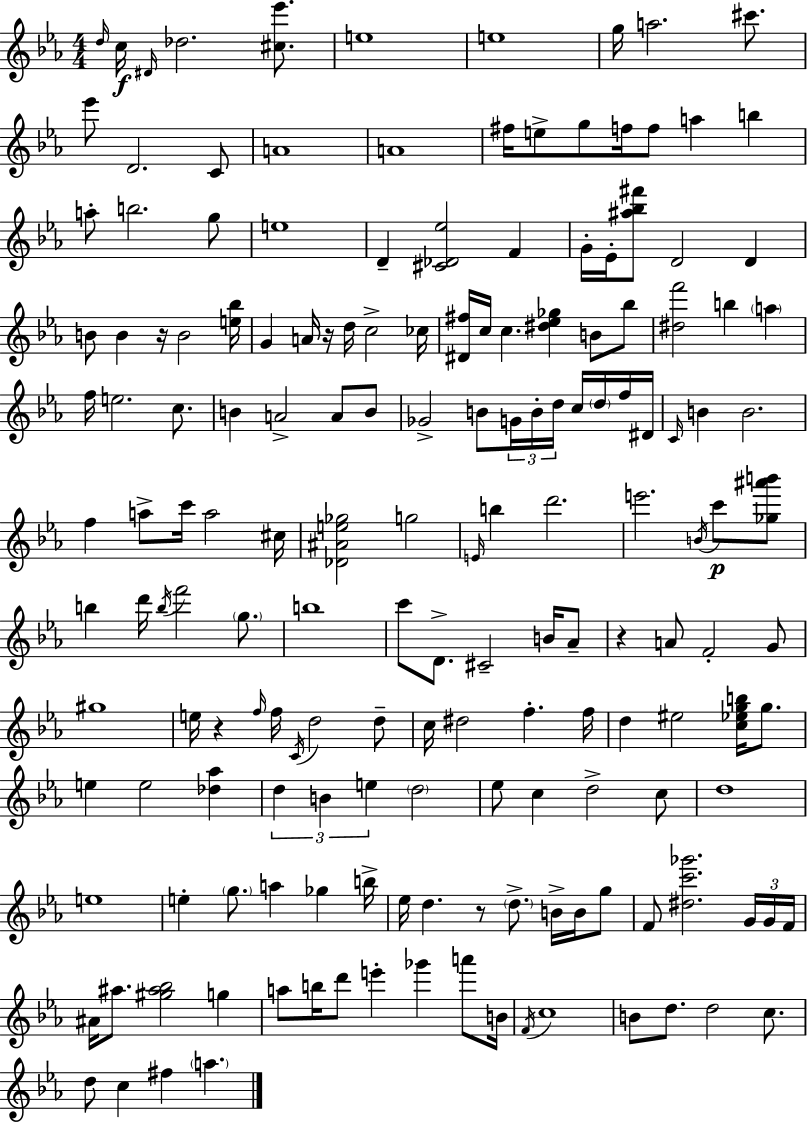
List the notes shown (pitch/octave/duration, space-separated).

{D5/s} C5/s {D#4/s} Db5/h. [C#5,Eb6]/e. E5/w E5/w G5/s A5/h. C#6/e. Eb6/e D4/h. C4/e A4/w A4/w F#5/s E5/e G5/e F5/s F5/e A5/q B5/q A5/e B5/h. G5/e E5/w D4/q [C#4,Db4,Eb5]/h F4/q G4/s Eb4/s [A#5,Bb5,F#6]/e D4/h D4/q B4/e B4/q R/s B4/h [E5,Bb5]/s G4/q A4/s R/s D5/s C5/h Cb5/s [D#4,F#5]/s C5/s C5/q. [D#5,Eb5,Gb5]/q B4/e Bb5/e [D#5,F6]/h B5/q A5/q F5/s E5/h. C5/e. B4/q A4/h A4/e B4/e Gb4/h B4/e 3(G4/s B4/s D5/s) C5/s D5/s F5/s D#4/s {C4/s} B4/q B4/h. F5/q A5/e C6/s A5/h C#5/s [Db4,A#4,E5,Gb5]/h G5/h {E4/s} B5/q D6/h. E6/h. {B4/s} C6/e [Gb5,A#6,B6]/e B5/q D6/s {B5/s} F6/h G5/e. B5/w C6/e D4/e. C#4/h B4/s Ab4/e R/q A4/e F4/h G4/e G#5/w E5/s R/q {F5/s} F5/s {C4/s} D5/h D5/e C5/s D#5/h F5/q. F5/s D5/q E#5/h [C5,Eb5,G5,B5]/s G5/e. E5/q E5/h [Db5,Ab5]/q 3(D5/q B4/q E5/q) D5/h Eb5/e C5/q D5/h C5/e D5/w E5/w E5/q G5/e. A5/q Gb5/q B5/s Eb5/s D5/q. R/e D5/e. B4/s B4/s G5/e F4/e [D#5,C6,Gb6]/h. 3(G4/s G4/s F4/s) A#4/s A#5/e. [G#5,A#5,Bb5]/h G5/q A5/e B5/s D6/e E6/q Gb6/q A6/e B4/s {F4/s} C5/w B4/e D5/e. D5/h C5/e. D5/e C5/q F#5/q A5/q.